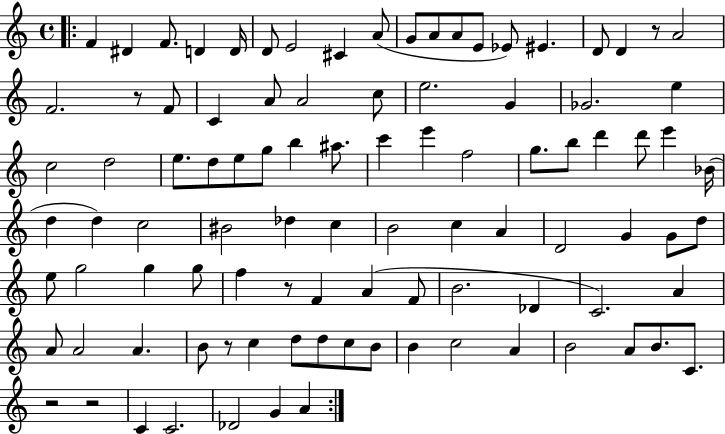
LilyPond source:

{
  \clef treble
  \time 4/4
  \defaultTimeSignature
  \key c \major
  \repeat volta 2 { \bar ".|:" f'4 dis'4 f'8. d'4 d'16 | d'8 e'2 cis'4 a'8( | g'8 a'8 a'8 e'8 ees'8) eis'4. | d'8 d'4 r8 a'2 | \break f'2. r8 f'8 | c'4 a'8 a'2 c''8 | e''2. g'4 | ges'2. e''4 | \break c''2 d''2 | e''8. d''8 e''8 g''8 b''4 ais''8. | c'''4 e'''4 f''2 | g''8. b''8 d'''4 d'''8 e'''4 bes'16( | \break d''4 d''4) c''2 | bis'2 des''4 c''4 | b'2 c''4 a'4 | d'2 g'4 g'8 d''8 | \break e''8 g''2 g''4 g''8 | f''4 r8 f'4 a'4( f'8 | b'2. des'4 | c'2.) a'4 | \break a'8 a'2 a'4. | b'8 r8 c''4 d''8 d''8 c''8 b'8 | b'4 c''2 a'4 | b'2 a'8 b'8. c'8. | \break r2 r2 | c'4 c'2. | des'2 g'4 a'4 | }
}